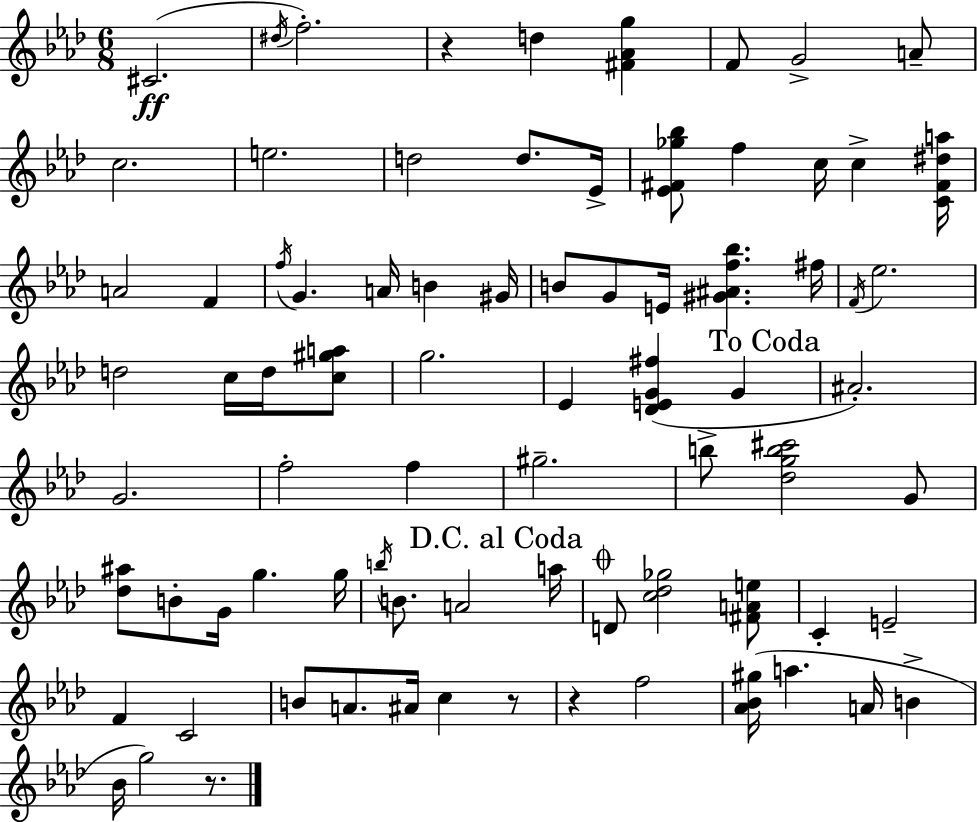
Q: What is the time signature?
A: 6/8